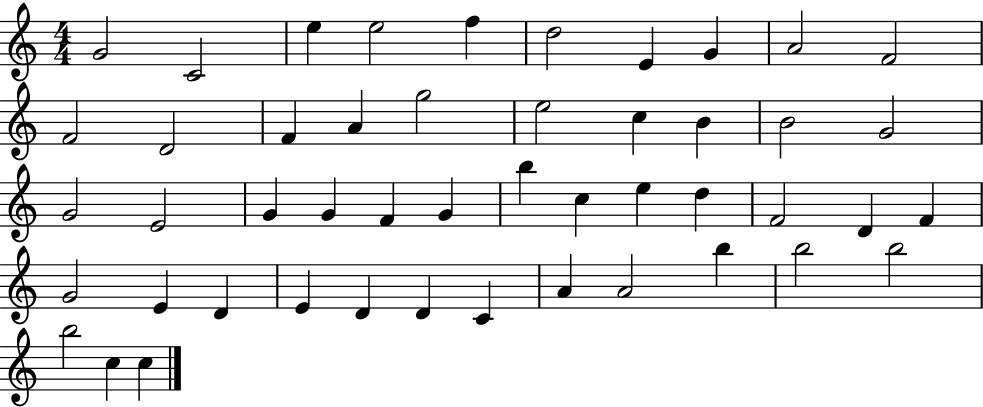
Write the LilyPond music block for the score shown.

{
  \clef treble
  \numericTimeSignature
  \time 4/4
  \key c \major
  g'2 c'2 | e''4 e''2 f''4 | d''2 e'4 g'4 | a'2 f'2 | \break f'2 d'2 | f'4 a'4 g''2 | e''2 c''4 b'4 | b'2 g'2 | \break g'2 e'2 | g'4 g'4 f'4 g'4 | b''4 c''4 e''4 d''4 | f'2 d'4 f'4 | \break g'2 e'4 d'4 | e'4 d'4 d'4 c'4 | a'4 a'2 b''4 | b''2 b''2 | \break b''2 c''4 c''4 | \bar "|."
}